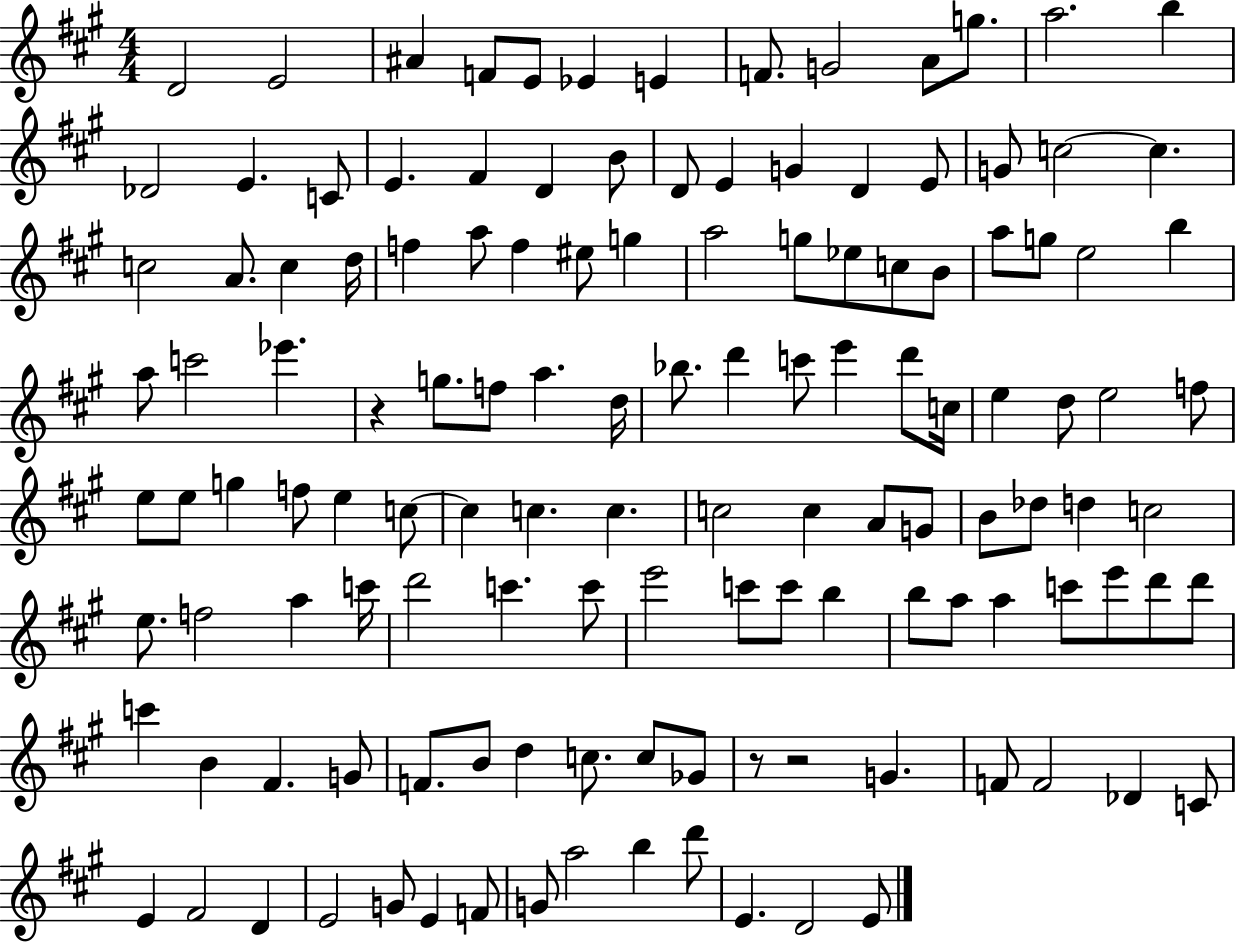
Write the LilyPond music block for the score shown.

{
  \clef treble
  \numericTimeSignature
  \time 4/4
  \key a \major
  d'2 e'2 | ais'4 f'8 e'8 ees'4 e'4 | f'8. g'2 a'8 g''8. | a''2. b''4 | \break des'2 e'4. c'8 | e'4. fis'4 d'4 b'8 | d'8 e'4 g'4 d'4 e'8 | g'8 c''2~ c''4. | \break c''2 a'8. c''4 d''16 | f''4 a''8 f''4 eis''8 g''4 | a''2 g''8 ees''8 c''8 b'8 | a''8 g''8 e''2 b''4 | \break a''8 c'''2 ees'''4. | r4 g''8. f''8 a''4. d''16 | bes''8. d'''4 c'''8 e'''4 d'''8 c''16 | e''4 d''8 e''2 f''8 | \break e''8 e''8 g''4 f''8 e''4 c''8~ | c''4 c''4. c''4. | c''2 c''4 a'8 g'8 | b'8 des''8 d''4 c''2 | \break e''8. f''2 a''4 c'''16 | d'''2 c'''4. c'''8 | e'''2 c'''8 c'''8 b''4 | b''8 a''8 a''4 c'''8 e'''8 d'''8 d'''8 | \break c'''4 b'4 fis'4. g'8 | f'8. b'8 d''4 c''8. c''8 ges'8 | r8 r2 g'4. | f'8 f'2 des'4 c'8 | \break e'4 fis'2 d'4 | e'2 g'8 e'4 f'8 | g'8 a''2 b''4 d'''8 | e'4. d'2 e'8 | \break \bar "|."
}